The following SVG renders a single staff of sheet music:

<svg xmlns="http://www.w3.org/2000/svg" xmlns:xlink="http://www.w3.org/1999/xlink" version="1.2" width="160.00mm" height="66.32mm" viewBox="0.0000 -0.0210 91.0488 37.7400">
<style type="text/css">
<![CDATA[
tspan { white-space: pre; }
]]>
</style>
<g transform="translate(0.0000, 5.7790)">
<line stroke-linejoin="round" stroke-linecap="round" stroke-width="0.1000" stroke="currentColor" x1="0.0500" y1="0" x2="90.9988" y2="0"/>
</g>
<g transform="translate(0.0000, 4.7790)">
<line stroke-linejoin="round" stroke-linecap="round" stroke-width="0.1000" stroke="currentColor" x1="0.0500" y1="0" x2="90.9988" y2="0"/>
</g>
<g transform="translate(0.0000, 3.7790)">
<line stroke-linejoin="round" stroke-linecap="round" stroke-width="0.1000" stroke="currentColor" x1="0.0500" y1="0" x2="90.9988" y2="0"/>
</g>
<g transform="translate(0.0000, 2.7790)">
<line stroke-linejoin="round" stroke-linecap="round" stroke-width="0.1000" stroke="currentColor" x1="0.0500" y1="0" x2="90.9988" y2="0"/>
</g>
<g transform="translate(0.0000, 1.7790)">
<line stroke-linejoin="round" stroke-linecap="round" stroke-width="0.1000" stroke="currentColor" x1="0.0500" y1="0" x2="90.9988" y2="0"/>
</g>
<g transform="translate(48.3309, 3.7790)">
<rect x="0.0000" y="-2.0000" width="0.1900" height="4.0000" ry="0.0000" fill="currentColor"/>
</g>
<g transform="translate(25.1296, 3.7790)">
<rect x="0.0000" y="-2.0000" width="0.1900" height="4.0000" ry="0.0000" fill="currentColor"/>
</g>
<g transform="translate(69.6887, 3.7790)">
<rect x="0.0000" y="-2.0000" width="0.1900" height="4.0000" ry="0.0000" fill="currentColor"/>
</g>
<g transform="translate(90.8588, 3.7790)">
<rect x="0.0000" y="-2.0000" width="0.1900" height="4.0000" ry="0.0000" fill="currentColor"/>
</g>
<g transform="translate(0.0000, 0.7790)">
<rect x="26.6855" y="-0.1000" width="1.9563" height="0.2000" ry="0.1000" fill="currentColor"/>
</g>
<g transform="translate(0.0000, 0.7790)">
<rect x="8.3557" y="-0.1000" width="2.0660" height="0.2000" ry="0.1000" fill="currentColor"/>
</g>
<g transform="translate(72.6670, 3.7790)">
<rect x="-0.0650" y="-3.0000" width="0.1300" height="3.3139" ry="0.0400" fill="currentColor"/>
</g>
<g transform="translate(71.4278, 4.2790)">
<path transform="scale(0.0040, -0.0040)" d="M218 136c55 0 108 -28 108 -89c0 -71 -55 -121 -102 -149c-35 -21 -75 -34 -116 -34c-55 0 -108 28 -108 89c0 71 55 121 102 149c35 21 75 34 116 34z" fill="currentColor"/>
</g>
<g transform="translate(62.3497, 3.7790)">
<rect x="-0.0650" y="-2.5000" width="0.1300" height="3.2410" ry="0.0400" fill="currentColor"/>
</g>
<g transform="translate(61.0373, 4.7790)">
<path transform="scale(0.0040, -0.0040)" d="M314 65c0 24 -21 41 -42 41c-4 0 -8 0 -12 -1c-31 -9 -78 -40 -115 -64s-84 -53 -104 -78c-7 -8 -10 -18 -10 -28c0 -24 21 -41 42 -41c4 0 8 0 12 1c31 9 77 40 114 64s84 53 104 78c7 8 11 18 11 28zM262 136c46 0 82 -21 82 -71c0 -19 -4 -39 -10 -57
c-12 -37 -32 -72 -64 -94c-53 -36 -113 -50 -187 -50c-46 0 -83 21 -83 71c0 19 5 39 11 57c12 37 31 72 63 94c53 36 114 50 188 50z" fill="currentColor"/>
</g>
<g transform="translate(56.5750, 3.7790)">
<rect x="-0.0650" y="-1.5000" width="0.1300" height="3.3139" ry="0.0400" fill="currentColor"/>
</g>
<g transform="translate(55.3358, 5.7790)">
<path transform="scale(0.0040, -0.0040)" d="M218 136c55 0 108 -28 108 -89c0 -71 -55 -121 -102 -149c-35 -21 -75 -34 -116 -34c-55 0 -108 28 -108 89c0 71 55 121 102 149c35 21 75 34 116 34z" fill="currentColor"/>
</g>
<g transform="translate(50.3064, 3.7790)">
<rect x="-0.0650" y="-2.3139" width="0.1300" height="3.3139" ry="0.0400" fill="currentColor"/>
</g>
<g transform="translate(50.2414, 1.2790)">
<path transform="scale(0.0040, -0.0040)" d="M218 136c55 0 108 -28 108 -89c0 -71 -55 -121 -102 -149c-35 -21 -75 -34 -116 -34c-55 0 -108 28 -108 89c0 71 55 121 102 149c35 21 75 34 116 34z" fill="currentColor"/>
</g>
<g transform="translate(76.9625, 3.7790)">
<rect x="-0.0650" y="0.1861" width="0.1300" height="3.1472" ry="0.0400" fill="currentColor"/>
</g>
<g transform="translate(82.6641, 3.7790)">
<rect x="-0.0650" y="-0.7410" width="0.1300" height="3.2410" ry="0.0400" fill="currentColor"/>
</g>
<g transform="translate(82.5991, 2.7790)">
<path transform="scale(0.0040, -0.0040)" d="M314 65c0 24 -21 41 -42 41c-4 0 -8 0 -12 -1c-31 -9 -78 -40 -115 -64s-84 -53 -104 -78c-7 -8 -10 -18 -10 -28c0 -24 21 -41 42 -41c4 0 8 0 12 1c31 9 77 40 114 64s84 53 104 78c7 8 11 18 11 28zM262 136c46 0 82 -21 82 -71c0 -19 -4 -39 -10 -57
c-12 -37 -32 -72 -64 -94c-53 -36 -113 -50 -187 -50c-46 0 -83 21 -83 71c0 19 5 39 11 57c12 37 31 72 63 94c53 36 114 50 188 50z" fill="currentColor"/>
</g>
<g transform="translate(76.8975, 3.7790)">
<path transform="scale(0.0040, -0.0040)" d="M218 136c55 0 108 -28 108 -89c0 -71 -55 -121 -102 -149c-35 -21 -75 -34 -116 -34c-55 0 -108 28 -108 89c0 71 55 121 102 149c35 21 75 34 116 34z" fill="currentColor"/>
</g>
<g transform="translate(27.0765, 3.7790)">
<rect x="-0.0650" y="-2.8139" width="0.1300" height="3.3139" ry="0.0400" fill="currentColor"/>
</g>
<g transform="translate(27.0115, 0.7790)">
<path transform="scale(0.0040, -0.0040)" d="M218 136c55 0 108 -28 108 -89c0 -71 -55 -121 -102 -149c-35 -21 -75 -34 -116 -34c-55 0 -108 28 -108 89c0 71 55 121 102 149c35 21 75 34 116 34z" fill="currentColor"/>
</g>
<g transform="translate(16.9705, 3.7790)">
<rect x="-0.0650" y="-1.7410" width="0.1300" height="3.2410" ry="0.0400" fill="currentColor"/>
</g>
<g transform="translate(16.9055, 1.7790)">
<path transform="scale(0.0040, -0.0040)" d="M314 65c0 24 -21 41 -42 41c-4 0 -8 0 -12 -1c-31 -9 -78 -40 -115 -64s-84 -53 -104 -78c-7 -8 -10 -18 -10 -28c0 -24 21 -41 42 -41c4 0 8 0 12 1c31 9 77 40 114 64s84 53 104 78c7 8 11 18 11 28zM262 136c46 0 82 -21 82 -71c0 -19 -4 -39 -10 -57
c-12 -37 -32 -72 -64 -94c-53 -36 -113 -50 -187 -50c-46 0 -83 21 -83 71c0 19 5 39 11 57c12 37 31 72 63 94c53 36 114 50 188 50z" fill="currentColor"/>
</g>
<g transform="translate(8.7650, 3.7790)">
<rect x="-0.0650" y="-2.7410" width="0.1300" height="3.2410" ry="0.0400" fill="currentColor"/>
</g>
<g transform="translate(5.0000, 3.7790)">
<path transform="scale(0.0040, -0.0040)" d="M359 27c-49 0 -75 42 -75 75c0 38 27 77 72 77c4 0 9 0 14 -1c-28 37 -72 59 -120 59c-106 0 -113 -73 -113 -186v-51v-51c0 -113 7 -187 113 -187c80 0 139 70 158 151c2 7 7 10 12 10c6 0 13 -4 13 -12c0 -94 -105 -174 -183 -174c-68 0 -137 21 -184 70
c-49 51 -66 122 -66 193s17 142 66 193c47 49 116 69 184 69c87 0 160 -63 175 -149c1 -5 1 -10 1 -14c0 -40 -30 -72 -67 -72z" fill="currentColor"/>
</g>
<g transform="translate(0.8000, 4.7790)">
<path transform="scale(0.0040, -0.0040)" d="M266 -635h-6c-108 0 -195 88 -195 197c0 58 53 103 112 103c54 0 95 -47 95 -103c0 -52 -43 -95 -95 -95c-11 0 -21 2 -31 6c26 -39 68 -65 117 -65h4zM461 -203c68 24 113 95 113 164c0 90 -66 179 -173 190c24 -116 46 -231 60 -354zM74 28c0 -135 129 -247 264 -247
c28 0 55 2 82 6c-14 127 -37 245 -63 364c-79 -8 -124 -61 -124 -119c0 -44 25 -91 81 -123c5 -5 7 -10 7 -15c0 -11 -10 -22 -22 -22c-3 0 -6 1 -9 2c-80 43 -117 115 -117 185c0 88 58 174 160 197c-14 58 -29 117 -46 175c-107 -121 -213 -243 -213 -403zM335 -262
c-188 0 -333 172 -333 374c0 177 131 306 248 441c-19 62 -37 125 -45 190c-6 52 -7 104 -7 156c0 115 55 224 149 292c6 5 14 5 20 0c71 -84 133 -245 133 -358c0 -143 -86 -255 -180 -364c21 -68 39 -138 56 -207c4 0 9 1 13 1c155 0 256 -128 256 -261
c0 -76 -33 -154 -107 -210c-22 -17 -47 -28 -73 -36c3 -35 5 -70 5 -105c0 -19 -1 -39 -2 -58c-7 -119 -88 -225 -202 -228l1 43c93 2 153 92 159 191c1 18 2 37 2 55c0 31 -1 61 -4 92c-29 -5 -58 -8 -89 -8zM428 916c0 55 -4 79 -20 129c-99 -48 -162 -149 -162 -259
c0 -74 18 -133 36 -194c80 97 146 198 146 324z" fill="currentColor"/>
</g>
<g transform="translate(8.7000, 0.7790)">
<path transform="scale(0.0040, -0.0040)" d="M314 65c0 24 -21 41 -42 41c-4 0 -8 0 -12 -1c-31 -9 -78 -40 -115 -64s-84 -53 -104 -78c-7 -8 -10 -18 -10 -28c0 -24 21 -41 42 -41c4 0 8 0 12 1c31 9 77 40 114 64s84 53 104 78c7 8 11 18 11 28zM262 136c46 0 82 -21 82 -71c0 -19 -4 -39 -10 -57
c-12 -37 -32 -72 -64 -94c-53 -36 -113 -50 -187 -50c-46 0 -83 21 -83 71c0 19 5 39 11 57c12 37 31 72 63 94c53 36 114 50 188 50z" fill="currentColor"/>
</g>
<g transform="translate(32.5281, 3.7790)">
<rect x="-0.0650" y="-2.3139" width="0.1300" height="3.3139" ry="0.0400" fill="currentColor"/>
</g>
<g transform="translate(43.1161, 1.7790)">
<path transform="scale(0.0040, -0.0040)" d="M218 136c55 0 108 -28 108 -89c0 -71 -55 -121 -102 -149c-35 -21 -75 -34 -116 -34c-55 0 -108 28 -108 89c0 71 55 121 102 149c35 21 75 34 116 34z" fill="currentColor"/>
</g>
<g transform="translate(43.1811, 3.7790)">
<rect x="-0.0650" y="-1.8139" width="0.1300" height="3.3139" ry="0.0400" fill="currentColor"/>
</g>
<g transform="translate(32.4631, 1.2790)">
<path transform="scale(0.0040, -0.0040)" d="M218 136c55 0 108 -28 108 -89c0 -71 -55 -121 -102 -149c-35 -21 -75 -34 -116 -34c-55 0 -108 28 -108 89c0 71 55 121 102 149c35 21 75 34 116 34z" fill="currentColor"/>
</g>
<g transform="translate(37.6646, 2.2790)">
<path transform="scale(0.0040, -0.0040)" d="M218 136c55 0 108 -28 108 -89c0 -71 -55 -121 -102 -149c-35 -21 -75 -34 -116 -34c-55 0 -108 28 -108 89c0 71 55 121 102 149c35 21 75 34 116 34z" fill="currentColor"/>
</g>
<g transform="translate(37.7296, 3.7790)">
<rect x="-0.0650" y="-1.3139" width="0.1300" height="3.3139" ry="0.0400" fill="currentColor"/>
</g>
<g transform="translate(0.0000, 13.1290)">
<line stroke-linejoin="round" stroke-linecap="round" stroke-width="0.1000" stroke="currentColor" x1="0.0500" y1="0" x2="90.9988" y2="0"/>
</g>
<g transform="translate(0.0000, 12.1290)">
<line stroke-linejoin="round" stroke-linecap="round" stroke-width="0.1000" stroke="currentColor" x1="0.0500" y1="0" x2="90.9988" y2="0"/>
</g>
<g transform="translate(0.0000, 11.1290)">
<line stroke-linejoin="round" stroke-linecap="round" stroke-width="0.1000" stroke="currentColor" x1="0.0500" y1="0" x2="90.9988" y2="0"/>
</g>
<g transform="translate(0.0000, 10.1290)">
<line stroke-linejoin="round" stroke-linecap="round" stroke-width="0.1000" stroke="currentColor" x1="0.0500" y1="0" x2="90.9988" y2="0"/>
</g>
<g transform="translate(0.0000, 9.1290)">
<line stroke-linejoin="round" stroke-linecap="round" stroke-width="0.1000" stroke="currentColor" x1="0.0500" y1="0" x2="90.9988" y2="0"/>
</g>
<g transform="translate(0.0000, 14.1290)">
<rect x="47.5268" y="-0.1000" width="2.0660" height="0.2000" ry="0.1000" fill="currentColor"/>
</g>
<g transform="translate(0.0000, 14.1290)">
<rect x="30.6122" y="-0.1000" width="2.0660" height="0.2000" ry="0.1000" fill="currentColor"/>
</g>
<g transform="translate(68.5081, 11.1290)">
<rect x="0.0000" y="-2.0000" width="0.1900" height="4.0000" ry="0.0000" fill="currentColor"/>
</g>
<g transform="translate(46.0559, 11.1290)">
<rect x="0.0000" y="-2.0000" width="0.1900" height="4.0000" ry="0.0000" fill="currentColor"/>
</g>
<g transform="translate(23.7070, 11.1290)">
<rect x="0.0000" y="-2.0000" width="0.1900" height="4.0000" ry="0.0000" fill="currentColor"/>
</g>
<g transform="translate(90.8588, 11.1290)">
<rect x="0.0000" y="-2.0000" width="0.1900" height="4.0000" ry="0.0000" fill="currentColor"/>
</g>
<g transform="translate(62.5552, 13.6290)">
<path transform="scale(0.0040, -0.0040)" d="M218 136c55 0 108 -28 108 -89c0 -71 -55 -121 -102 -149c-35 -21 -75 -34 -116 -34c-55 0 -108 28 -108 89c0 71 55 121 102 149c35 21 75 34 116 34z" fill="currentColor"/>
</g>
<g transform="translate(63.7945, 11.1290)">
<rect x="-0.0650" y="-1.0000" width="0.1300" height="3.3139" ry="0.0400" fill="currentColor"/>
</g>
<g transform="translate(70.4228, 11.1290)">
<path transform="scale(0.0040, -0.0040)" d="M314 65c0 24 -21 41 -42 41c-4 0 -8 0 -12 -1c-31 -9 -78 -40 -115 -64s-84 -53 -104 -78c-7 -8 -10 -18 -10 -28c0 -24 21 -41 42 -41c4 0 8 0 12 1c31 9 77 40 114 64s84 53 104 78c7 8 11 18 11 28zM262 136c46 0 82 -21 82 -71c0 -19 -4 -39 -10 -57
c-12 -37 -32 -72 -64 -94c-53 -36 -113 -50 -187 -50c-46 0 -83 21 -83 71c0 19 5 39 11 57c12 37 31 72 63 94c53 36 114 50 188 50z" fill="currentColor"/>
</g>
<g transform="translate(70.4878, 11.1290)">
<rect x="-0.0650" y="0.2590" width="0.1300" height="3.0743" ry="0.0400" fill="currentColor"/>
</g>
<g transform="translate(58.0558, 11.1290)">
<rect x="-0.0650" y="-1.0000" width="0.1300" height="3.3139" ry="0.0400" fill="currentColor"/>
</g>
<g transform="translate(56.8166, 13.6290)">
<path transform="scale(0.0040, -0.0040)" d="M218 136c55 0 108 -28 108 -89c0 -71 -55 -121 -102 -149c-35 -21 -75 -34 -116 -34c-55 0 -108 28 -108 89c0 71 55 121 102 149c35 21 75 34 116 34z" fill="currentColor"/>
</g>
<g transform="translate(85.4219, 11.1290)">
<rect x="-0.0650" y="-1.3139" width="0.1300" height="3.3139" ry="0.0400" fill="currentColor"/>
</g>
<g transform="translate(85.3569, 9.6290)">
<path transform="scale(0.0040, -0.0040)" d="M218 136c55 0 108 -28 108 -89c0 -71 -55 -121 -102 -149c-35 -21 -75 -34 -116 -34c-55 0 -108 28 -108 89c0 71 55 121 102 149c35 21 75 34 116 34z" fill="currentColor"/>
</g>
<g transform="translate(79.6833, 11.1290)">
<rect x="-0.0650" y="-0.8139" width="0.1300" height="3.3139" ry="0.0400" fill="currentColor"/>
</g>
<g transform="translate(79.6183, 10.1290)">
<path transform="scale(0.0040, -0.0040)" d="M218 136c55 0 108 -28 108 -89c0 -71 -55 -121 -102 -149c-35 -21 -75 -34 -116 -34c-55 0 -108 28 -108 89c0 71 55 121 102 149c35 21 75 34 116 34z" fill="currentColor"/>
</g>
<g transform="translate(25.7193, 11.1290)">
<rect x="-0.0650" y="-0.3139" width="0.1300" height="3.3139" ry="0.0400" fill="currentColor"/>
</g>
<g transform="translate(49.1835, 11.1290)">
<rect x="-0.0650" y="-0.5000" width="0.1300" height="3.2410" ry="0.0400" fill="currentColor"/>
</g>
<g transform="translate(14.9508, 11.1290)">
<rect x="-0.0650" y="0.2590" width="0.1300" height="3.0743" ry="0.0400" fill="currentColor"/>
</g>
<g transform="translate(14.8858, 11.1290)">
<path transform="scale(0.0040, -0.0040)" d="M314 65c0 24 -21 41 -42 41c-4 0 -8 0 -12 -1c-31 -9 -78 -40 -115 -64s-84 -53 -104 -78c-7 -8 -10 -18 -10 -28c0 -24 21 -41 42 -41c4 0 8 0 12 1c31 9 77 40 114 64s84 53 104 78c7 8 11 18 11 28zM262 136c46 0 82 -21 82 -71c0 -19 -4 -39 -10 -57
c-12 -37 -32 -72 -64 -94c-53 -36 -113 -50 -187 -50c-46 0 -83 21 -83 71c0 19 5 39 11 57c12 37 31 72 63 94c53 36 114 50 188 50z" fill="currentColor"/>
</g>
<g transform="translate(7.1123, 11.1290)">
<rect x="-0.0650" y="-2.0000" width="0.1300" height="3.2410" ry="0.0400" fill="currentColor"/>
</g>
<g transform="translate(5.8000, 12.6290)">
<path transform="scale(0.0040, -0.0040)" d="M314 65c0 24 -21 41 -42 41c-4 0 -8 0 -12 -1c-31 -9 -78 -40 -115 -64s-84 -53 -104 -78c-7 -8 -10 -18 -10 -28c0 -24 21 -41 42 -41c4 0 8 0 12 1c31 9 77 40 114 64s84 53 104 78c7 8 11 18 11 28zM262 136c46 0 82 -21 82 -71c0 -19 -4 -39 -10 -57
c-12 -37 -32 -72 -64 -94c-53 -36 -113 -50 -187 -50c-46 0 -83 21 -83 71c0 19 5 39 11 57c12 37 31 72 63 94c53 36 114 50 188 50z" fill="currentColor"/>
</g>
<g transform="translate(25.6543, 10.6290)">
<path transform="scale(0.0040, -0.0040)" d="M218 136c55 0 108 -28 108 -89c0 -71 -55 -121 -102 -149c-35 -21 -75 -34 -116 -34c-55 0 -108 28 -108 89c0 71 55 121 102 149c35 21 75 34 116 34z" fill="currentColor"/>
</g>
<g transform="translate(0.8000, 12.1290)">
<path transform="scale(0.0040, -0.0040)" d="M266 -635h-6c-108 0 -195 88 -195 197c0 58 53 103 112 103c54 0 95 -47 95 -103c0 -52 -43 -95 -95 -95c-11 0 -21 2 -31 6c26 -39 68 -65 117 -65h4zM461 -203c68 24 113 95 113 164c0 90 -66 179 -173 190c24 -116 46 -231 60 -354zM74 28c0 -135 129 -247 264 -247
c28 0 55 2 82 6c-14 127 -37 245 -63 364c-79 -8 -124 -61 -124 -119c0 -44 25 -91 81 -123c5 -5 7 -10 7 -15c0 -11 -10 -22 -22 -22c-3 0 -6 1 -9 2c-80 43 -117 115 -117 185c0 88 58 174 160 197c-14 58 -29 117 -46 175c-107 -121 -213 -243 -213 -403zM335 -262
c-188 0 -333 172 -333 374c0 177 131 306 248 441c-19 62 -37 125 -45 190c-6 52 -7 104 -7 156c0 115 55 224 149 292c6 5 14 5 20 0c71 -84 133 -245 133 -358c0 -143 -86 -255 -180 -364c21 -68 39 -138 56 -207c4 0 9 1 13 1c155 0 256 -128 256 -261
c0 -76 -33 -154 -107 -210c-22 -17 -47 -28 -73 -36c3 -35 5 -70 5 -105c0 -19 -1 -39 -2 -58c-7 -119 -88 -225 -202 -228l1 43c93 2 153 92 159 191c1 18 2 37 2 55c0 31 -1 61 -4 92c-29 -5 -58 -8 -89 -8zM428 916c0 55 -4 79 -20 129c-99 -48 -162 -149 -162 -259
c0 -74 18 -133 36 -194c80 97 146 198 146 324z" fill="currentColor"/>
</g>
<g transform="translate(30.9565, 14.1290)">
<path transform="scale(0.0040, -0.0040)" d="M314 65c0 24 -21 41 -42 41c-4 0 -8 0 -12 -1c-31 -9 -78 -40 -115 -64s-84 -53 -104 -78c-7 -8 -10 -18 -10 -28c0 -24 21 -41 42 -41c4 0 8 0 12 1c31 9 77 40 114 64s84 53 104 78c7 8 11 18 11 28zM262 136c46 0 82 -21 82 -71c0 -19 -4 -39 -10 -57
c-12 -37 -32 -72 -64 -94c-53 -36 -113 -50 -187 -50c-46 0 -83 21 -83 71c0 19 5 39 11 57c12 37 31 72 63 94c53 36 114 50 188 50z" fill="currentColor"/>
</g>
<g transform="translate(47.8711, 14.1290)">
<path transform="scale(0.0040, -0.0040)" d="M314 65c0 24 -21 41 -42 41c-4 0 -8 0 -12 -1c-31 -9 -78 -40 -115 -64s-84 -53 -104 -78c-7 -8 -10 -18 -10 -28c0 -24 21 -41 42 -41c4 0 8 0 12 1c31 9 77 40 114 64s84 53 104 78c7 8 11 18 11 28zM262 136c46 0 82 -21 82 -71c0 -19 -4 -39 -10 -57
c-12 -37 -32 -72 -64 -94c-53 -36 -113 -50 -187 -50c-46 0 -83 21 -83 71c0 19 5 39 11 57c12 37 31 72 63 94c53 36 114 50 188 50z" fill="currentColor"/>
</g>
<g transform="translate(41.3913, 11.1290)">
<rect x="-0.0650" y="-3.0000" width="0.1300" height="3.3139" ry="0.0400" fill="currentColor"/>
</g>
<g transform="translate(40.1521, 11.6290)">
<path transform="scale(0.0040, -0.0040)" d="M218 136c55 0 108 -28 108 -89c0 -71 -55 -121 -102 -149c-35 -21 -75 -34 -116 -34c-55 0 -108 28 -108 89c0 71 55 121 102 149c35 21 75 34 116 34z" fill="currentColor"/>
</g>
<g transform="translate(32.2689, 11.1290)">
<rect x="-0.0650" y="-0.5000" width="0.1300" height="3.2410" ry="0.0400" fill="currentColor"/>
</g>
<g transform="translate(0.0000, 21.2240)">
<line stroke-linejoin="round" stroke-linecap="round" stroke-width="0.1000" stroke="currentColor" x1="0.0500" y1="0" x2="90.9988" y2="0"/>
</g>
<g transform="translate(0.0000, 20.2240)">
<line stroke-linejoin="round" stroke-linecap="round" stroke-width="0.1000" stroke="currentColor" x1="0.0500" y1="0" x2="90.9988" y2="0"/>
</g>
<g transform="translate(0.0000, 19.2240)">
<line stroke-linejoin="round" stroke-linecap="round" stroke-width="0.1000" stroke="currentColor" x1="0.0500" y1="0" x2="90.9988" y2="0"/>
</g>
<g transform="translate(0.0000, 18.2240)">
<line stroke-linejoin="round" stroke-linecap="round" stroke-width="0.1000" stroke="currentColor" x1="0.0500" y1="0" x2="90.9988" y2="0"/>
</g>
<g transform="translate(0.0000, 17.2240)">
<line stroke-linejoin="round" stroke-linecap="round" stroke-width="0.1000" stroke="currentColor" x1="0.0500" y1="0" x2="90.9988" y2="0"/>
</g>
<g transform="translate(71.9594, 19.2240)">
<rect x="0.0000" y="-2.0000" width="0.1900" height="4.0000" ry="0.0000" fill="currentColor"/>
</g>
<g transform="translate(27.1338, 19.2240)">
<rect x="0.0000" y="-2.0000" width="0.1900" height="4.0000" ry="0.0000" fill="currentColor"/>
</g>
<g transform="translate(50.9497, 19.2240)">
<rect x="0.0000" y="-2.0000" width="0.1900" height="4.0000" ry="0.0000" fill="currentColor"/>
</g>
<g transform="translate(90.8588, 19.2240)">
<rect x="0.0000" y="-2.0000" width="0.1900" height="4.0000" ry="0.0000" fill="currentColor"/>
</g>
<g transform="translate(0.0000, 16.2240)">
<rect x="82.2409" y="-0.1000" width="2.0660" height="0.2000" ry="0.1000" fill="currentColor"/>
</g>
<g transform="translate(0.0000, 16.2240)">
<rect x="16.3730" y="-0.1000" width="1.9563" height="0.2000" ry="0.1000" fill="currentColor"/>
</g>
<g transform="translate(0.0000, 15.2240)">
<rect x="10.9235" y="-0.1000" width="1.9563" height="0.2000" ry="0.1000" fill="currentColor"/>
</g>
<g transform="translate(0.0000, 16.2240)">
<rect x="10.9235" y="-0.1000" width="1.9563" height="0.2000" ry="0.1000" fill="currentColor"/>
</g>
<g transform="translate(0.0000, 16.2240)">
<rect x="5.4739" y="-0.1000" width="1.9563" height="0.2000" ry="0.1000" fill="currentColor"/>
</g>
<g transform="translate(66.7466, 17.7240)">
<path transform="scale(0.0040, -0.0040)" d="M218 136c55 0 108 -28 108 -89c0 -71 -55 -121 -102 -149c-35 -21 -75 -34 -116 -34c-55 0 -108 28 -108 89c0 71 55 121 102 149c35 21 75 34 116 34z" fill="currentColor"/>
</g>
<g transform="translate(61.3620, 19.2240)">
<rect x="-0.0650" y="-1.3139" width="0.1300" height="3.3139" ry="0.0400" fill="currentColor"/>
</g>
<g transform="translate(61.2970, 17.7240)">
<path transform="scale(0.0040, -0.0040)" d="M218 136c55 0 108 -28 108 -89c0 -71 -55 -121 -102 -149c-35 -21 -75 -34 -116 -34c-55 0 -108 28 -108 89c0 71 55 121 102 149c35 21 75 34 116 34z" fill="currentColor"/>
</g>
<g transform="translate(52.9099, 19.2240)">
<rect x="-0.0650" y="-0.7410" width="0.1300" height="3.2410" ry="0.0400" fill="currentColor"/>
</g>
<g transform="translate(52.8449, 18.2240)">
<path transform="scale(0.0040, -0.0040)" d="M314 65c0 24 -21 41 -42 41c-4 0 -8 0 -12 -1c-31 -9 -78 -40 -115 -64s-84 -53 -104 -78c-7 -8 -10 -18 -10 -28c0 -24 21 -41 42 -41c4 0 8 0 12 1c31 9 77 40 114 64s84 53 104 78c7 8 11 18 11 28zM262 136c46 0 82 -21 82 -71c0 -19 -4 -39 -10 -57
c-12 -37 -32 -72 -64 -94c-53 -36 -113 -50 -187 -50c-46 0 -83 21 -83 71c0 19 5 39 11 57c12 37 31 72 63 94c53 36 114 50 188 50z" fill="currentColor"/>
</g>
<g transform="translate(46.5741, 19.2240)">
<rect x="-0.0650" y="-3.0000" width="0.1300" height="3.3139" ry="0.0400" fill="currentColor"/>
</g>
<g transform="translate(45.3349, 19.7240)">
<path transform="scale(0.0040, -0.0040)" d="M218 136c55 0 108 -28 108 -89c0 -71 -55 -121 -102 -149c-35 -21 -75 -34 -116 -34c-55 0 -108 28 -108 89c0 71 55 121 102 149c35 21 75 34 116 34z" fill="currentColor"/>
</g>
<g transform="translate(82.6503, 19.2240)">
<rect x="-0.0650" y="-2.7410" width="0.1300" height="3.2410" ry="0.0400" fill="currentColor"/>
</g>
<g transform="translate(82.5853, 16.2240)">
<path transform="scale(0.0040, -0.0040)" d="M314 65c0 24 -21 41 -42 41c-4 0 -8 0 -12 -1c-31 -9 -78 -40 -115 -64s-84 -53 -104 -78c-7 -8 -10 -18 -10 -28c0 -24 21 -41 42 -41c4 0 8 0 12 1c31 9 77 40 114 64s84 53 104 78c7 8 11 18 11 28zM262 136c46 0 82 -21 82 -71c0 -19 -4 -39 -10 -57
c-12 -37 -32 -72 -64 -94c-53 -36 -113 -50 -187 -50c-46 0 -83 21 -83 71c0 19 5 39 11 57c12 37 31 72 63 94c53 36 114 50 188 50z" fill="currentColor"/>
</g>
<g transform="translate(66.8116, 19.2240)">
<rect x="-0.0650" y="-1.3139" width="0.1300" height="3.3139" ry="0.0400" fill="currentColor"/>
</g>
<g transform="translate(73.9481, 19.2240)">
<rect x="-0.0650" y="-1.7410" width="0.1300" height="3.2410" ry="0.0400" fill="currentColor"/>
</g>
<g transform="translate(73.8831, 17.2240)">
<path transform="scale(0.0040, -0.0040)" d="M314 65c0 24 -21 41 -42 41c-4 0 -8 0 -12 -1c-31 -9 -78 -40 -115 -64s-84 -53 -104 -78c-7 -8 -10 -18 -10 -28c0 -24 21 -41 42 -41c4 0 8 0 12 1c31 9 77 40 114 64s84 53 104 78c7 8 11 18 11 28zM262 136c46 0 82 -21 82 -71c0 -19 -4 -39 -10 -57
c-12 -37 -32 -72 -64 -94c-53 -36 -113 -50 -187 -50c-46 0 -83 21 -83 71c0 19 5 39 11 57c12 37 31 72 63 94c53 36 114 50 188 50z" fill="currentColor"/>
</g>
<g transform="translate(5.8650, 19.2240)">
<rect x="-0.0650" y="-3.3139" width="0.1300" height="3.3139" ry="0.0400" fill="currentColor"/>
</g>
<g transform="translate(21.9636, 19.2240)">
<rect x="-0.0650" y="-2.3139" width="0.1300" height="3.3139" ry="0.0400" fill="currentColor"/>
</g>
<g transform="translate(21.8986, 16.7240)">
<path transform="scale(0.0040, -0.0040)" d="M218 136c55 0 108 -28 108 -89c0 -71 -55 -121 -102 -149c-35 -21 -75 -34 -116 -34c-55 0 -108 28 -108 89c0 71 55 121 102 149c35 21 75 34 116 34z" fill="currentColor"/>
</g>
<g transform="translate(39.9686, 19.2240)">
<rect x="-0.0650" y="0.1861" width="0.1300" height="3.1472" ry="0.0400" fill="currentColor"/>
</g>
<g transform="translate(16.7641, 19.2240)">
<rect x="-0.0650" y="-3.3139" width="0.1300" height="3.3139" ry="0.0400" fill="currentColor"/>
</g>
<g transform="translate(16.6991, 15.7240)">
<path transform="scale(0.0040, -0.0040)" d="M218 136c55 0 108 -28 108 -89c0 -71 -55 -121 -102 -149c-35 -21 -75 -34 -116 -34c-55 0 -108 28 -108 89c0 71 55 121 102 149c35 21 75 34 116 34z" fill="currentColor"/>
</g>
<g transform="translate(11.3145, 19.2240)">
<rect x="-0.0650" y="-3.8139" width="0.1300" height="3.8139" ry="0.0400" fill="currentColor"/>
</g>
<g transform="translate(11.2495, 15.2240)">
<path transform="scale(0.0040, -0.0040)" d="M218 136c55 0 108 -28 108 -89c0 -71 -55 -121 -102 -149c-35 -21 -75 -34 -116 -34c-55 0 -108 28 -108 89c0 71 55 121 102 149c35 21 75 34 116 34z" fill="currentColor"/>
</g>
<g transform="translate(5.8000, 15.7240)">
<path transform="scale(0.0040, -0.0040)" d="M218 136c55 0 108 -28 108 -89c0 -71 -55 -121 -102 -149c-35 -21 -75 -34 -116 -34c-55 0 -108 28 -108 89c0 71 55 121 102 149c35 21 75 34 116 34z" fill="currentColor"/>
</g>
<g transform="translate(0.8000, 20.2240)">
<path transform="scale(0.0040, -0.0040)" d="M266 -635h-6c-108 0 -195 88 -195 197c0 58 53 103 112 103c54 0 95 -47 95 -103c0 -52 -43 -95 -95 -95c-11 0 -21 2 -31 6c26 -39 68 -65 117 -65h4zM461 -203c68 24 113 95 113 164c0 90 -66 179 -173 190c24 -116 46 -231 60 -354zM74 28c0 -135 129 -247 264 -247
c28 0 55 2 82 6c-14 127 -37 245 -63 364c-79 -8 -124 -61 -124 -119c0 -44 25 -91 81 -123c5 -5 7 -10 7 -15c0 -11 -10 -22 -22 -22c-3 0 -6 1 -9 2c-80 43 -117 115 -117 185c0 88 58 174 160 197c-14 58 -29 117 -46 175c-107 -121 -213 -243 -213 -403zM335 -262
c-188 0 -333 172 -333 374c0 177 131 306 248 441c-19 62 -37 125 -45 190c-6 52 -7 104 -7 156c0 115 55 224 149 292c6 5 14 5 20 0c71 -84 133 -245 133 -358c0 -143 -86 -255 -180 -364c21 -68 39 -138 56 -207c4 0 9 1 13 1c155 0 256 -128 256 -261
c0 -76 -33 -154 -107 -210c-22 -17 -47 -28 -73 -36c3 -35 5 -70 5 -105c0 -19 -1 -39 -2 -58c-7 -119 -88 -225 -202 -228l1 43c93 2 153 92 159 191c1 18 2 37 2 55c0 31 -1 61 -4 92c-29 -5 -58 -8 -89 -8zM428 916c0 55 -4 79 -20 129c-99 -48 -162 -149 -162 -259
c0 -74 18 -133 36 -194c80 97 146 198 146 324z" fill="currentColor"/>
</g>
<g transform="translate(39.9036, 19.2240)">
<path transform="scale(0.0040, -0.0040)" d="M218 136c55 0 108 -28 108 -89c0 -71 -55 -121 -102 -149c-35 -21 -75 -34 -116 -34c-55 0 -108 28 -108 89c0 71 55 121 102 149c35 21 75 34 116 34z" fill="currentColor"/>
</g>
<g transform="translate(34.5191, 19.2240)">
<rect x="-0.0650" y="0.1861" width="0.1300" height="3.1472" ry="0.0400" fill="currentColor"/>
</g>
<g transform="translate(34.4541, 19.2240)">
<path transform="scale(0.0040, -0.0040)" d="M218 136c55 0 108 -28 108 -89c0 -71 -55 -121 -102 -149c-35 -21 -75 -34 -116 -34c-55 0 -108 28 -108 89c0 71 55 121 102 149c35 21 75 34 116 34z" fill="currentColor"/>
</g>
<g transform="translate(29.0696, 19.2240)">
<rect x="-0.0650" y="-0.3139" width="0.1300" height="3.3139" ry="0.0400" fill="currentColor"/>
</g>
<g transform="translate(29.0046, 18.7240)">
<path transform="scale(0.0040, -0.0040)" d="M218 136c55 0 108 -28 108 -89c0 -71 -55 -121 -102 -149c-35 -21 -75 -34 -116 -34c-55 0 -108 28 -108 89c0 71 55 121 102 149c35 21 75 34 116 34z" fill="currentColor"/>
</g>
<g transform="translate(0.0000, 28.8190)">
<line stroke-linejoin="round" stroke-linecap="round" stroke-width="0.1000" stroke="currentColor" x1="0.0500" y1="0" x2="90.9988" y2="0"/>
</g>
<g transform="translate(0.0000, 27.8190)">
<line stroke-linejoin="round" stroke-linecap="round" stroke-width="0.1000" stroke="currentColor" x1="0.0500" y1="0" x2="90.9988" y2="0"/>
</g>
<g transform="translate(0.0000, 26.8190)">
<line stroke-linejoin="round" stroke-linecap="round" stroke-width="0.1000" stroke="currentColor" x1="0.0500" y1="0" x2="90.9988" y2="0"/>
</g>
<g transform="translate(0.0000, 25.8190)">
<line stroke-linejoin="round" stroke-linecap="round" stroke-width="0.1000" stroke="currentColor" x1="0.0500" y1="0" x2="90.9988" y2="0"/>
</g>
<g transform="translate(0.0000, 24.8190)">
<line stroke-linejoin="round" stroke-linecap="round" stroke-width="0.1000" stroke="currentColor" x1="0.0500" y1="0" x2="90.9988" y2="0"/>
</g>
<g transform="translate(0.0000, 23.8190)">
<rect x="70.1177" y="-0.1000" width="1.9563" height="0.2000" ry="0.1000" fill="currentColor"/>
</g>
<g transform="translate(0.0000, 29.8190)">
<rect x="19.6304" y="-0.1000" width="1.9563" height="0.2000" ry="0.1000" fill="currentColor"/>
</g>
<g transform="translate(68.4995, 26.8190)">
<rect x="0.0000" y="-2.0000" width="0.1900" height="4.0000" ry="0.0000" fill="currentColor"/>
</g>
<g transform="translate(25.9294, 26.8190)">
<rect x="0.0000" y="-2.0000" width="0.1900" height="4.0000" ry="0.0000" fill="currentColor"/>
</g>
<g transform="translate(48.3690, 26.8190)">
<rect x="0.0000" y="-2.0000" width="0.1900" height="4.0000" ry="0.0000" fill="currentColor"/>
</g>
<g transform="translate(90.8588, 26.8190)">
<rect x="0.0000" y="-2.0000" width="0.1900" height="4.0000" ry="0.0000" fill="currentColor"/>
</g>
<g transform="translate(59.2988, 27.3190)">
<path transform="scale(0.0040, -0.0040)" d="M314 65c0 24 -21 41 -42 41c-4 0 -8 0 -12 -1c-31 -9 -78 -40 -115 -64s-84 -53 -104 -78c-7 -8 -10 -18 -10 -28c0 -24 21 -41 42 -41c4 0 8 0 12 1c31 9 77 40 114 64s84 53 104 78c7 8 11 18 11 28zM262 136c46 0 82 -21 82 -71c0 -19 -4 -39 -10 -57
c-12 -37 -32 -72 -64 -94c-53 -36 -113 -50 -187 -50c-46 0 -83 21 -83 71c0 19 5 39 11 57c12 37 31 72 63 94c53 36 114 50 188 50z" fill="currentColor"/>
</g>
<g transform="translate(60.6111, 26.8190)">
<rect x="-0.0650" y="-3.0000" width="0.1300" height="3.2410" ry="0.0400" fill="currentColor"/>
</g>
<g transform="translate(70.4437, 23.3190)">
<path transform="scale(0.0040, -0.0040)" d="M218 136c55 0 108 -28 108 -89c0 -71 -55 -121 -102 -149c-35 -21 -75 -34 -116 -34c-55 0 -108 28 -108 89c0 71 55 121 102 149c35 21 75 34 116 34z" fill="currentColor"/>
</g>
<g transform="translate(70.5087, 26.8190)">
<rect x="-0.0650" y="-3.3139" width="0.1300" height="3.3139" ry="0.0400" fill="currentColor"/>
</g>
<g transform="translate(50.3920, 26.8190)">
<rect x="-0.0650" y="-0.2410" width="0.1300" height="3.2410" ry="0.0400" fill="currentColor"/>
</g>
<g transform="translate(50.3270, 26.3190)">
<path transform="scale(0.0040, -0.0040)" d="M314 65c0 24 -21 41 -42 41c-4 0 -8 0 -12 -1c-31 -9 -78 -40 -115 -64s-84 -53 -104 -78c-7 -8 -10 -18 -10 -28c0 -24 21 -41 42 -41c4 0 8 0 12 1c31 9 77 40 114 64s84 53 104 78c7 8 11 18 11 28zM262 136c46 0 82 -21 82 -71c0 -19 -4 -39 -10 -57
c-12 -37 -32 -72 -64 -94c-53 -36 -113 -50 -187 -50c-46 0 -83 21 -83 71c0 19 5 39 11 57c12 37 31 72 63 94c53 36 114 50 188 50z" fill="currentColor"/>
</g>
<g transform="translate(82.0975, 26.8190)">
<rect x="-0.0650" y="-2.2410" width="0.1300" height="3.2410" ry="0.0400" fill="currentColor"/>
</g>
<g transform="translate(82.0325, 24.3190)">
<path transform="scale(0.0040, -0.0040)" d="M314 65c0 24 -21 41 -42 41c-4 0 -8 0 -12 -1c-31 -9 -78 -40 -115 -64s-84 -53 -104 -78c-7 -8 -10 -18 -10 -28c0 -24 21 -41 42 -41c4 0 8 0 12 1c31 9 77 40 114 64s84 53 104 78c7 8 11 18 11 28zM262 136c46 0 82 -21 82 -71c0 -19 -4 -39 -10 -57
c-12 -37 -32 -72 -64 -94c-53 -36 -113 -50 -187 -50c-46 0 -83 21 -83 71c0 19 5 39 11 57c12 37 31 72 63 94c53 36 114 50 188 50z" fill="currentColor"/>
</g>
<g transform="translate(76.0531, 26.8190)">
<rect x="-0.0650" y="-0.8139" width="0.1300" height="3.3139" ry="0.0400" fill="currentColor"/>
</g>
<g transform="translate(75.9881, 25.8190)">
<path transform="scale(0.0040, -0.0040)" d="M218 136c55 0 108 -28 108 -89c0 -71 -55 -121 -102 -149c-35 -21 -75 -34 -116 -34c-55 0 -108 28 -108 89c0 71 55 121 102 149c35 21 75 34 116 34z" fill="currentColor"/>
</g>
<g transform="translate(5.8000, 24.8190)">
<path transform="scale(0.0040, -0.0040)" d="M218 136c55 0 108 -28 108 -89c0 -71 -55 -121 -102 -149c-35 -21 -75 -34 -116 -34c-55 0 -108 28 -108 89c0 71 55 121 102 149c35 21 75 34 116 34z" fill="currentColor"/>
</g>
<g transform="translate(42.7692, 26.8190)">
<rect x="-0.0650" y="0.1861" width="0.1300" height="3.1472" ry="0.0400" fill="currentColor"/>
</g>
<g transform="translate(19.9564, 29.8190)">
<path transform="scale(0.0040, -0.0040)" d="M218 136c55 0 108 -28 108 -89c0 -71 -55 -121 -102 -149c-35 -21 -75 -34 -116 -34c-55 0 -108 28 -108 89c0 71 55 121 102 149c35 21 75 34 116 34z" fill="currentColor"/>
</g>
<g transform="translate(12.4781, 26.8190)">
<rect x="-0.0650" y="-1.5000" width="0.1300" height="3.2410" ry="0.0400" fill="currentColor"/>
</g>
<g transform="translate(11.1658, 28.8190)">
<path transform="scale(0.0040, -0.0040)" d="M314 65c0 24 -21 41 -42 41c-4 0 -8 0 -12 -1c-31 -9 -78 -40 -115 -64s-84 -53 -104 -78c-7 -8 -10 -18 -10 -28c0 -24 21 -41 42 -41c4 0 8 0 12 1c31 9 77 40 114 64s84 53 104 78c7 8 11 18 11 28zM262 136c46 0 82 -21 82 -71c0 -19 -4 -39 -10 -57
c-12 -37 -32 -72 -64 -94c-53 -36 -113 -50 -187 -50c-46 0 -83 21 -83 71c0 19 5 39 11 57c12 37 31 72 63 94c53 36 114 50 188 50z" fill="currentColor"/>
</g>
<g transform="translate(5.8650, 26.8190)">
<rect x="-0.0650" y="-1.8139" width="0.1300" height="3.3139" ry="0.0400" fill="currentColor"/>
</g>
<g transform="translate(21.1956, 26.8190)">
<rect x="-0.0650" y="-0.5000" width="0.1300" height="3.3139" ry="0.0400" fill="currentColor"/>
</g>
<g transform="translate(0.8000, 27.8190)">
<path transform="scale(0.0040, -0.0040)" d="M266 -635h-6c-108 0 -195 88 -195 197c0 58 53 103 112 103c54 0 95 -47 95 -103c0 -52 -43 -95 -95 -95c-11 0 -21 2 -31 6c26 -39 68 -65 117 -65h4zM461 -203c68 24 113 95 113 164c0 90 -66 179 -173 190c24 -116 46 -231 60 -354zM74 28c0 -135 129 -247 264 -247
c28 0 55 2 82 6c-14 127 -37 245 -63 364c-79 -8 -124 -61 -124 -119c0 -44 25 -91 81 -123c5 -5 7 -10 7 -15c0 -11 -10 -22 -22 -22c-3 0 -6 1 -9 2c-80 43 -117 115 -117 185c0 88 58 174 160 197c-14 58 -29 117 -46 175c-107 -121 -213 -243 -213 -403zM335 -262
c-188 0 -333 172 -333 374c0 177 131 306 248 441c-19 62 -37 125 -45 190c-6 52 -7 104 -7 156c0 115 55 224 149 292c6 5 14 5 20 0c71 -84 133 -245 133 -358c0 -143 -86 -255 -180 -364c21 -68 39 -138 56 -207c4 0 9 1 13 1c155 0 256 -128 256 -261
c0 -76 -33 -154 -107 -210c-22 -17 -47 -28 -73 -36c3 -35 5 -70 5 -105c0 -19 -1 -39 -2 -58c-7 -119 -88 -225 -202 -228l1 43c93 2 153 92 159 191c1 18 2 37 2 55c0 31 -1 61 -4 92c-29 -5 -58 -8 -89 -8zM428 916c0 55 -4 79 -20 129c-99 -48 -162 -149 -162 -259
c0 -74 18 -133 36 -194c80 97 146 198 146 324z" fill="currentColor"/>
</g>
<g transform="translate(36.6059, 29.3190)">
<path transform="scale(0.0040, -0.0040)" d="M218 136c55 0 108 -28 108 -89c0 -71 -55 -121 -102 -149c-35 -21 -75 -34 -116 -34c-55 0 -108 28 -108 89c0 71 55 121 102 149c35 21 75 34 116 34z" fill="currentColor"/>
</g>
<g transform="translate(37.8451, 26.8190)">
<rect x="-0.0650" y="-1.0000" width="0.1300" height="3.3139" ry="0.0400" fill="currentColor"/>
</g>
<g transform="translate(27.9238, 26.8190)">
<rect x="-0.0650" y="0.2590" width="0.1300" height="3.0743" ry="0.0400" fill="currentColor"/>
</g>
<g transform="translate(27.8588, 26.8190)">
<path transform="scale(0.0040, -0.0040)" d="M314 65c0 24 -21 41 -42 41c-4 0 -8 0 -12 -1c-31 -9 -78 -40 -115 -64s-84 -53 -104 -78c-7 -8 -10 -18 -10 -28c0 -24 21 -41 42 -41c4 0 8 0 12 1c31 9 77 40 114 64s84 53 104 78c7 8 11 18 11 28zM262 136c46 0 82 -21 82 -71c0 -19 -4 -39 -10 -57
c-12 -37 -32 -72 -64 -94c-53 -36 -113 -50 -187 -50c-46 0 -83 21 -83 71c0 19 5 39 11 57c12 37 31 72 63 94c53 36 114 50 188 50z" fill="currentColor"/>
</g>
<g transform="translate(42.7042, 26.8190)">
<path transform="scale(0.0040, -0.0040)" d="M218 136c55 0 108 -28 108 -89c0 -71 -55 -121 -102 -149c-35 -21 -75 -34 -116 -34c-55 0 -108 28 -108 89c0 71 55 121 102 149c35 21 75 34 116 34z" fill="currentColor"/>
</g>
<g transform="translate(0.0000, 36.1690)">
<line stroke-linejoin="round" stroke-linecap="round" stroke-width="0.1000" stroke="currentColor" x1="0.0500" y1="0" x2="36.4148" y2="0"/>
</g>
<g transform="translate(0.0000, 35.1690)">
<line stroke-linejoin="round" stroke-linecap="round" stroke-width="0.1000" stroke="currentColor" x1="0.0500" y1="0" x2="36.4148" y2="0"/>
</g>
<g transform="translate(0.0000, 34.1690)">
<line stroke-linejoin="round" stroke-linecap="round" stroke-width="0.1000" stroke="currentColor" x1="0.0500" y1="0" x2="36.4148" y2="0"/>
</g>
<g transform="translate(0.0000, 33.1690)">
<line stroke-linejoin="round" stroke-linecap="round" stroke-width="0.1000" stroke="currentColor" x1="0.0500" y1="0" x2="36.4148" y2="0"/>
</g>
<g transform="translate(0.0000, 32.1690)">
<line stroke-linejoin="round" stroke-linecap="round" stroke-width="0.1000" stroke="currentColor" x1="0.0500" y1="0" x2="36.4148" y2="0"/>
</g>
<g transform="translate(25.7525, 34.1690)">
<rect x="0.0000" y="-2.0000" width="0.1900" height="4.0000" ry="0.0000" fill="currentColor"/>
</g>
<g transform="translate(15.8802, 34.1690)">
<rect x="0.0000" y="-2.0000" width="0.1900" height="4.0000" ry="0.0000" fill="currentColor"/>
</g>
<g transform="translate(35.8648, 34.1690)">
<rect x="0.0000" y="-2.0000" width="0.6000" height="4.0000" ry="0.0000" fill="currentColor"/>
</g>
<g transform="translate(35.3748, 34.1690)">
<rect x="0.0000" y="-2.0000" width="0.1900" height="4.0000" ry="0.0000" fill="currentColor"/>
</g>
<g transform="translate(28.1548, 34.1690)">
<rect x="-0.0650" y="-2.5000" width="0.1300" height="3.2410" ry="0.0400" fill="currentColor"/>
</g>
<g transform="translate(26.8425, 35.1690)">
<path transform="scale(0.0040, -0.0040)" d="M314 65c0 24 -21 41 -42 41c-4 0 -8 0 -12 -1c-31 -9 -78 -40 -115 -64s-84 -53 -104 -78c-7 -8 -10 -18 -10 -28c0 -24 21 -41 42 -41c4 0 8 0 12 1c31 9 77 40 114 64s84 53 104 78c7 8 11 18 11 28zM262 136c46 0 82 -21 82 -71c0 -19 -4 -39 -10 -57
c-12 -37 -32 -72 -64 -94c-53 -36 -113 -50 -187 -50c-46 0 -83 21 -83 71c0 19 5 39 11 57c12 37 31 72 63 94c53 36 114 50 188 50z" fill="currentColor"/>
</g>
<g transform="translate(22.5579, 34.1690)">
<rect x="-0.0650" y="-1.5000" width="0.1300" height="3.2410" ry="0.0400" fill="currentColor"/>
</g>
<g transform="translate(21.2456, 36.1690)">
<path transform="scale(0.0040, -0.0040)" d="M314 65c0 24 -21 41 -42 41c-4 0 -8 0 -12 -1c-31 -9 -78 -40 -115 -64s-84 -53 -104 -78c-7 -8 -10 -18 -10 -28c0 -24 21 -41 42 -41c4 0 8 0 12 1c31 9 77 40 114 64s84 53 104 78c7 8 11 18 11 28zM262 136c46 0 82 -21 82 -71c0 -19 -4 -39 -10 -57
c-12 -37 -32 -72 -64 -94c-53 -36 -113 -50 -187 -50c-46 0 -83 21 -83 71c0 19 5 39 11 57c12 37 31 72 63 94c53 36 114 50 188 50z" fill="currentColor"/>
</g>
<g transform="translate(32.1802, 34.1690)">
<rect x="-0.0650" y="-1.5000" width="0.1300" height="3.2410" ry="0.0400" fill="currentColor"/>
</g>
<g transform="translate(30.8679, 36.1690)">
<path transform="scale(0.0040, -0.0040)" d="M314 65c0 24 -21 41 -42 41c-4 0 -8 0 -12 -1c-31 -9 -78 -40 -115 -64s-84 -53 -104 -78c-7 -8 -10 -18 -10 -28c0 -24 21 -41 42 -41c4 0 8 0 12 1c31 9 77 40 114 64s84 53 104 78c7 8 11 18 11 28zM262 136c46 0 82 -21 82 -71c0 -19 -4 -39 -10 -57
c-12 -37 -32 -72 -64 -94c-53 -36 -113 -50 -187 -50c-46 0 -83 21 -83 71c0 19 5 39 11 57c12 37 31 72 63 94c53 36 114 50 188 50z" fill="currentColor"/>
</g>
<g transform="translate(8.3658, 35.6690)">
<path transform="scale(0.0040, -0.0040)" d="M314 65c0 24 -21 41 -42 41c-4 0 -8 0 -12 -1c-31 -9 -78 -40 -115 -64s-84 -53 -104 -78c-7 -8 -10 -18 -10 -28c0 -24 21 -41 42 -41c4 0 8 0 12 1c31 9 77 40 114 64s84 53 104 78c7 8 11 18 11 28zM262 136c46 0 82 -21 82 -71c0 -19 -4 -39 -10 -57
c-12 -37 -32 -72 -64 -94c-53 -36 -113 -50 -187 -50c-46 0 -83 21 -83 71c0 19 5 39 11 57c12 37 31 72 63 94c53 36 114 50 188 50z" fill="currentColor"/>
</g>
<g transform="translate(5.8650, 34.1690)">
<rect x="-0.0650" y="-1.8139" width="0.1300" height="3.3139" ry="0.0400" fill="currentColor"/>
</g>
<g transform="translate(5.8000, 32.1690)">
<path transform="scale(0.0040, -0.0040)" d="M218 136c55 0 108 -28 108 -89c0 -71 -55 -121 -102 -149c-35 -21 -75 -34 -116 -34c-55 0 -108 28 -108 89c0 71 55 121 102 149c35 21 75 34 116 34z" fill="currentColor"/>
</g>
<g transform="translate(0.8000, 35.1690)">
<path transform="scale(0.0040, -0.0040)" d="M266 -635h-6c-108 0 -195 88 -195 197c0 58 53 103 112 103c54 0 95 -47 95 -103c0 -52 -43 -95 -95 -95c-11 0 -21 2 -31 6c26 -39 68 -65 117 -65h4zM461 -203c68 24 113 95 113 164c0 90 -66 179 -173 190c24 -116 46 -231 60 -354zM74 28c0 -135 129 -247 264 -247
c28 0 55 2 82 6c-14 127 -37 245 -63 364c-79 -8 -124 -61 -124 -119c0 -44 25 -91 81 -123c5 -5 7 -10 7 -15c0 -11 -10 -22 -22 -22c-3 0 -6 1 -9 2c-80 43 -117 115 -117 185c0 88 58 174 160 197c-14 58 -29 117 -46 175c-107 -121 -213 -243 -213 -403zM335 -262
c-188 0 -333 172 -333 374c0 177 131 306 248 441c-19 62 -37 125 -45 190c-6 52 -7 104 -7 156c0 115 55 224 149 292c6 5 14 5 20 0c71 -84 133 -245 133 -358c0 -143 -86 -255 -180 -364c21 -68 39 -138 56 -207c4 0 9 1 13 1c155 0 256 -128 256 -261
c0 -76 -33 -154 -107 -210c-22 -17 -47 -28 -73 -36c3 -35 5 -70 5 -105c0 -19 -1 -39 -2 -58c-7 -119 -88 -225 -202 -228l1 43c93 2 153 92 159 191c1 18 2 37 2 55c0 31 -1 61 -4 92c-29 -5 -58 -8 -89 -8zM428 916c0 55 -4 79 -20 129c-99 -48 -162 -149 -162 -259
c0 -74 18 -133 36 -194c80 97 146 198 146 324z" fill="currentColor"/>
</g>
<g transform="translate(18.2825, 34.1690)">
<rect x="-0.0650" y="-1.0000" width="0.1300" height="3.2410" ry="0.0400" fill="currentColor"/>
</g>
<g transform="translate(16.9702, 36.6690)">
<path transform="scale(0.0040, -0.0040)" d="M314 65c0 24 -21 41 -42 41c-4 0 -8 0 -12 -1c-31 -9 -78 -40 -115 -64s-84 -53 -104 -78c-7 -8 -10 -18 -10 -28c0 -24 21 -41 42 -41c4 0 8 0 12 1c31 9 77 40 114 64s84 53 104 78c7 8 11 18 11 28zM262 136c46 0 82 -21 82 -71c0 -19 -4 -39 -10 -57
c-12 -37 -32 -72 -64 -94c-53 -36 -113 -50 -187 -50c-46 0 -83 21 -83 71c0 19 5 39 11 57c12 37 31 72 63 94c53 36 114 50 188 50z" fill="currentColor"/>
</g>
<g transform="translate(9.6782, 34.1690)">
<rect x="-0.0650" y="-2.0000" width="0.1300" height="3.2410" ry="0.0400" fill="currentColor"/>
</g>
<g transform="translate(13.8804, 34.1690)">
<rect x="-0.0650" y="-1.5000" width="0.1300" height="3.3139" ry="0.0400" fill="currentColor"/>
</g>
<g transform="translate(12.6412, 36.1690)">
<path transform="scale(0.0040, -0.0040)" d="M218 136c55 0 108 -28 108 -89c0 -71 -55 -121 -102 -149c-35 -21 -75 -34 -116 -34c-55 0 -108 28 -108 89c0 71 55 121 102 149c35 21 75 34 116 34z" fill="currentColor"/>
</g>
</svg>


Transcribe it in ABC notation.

X:1
T:
M:C
L:1/8
K:C
a4 f4 | a2 g2 e2 f2 | g2 E2 G4 | A2 B2 d4 |
F4 B4 | c2 C4 A2 | C4 D2 D2 | B4 d2 e2 |
b2 c'2 b2 g2 | c2 B2 B2 A2 | d4 e2 e2 | f4 a4 |
f2 E4 C2 | B4 D2 B2 | c4 A4 | b2 d2 g4 |
f2 F4 E2 | D4 E4 | G4 E4 |]